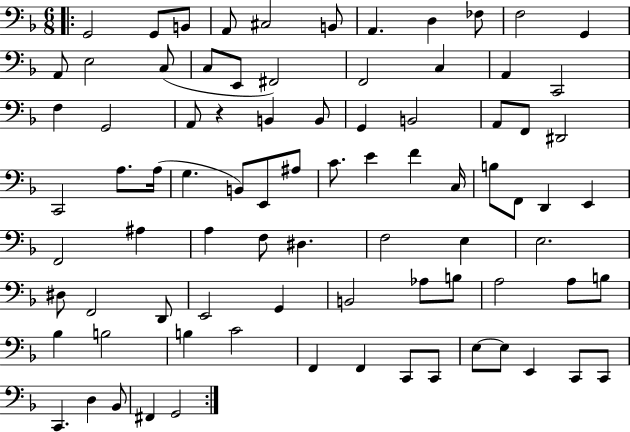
X:1
T:
M:6/8
L:1/8
K:F clef=bass
|: G,,4 G,, =B,, | A,, ^C,4 =B,, | A,,3 D,2 _F, | F,4 G,,2 |
A,, E,4 (C, | C, E,, ^F,,4) | F,,4 C,2 | A,,2 C,,4 |
F,2 G,,4 | A,, z2 =B,,2 =B,, | G,,2 =B,,4 | A,, F,, ^D,,4 |
C,,4 A,3/2 (A,/2 | G,3 =B,,) E,, ^A, | C3/2 E2 F2 C,/2 | =B, F,, D,,2 E,,2 |
F,,4 ^A,2 | A,2 F, ^D,3 | F,4 E,2 | E,6 |
^D, F,,4 =D,, | E,,4 G,,2 | =B,,4 _A, =B, | A,4 A, =B, |
B,2 =B,4 | =B,2 C4 | F,,2 F,,2 C,, C,, | E,- E, E,,2 C,, C,, |
C,,3 D,2 B,, | ^F,,2 G,,4 :|